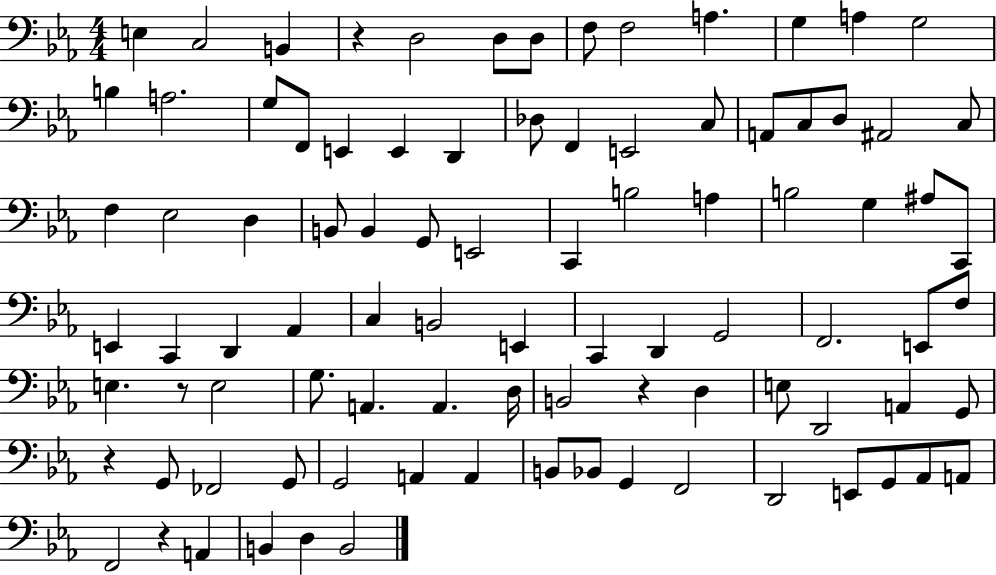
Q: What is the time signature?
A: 4/4